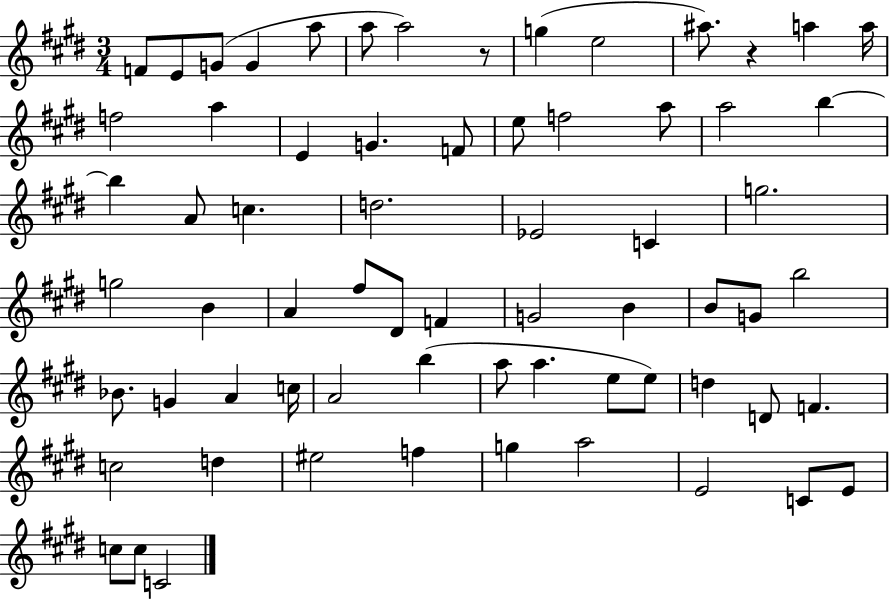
X:1
T:
M:3/4
L:1/8
K:E
=F E (=G =G2 a | a a4) z | (=g2 e4 | ^a3/2) z2 =a2 =a/2 |
=f4 a2 | E2 =G3 =F | e =f4 a | a4 b2- |
b2 A =c3 | =d6 | _E4 =C2 | =g6 |
=g4 B2 | A2 f D =F2 | =G4 B2 | B =G b4 |
_B3/2 =G2 A2 =c/2 | A4 (b2 | a a3 e e) | =d2 =D =F3 |
=c4 =d2 | ^e4 =f2 | =g2 a4 | E4 =C E |
=c =c =C4 |]